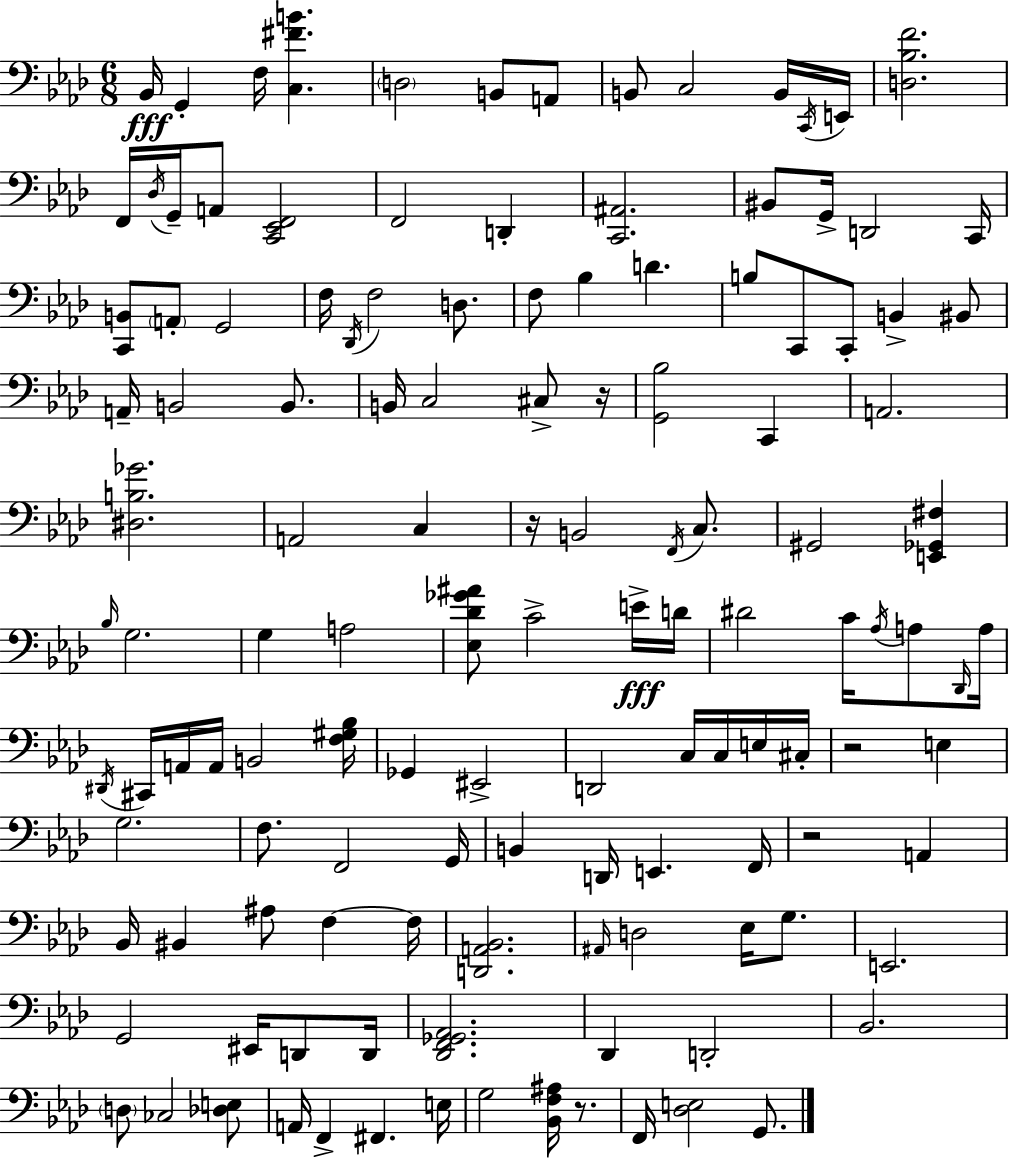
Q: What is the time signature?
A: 6/8